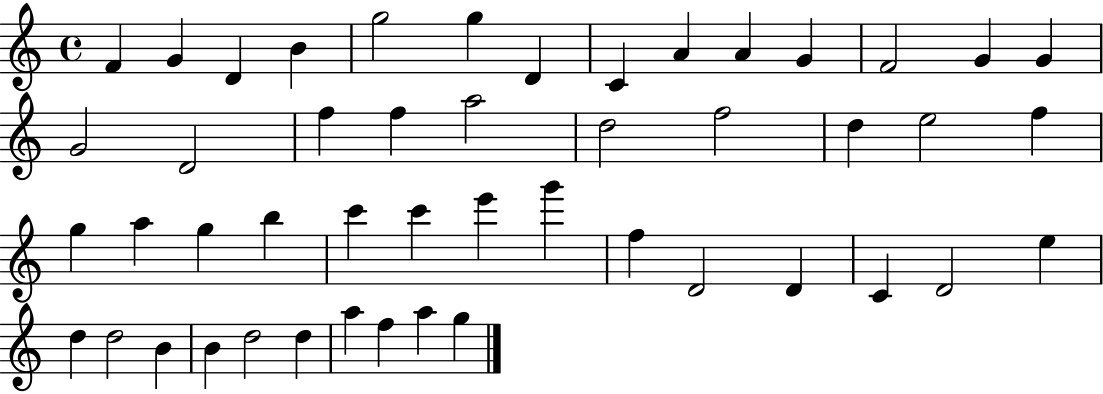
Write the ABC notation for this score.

X:1
T:
M:C
L:1/8
K:C
F2 G2 D2 B2 | g4 g2 D2 | C2 A2 A2 G2 | F4 G2 G2 |
G4 D4 | f2 f2 a4 | d4 f4 | d2 e4 f2 |
g2 a2 g2 b2 | c'2 c'2 e'2 g'2 | f2 D4 D2 | C2 D4 e2 |
d2 d4 B2 | B2 d4 d2 | a2 f2 a2 g2 |]